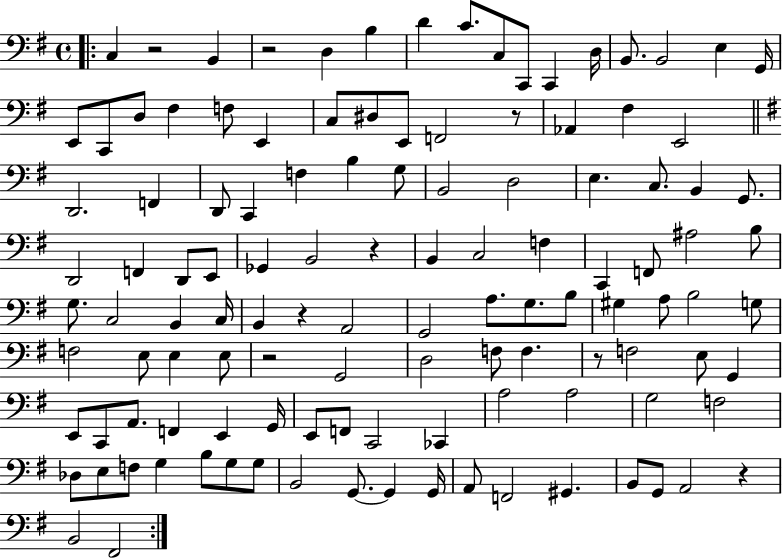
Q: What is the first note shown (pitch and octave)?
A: C3